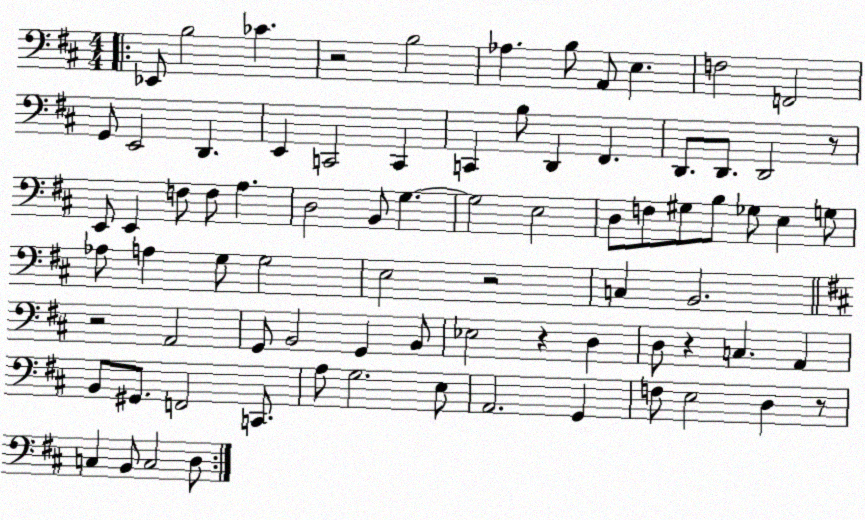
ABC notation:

X:1
T:
M:4/4
L:1/8
K:D clef=bass
|: _E,, B,4 _C3 | z4 B,4 | _A,3 B, =A,, E,3 | =F,4 =F,,4 |
G,, E,,4 D,,3 | E,,2 =C,,4 =C,,2 | =C,,2 B, D,,2 F,,3 | D,,3/2 D,,3/2 D,,4 z |
E,, E,,2 =F, =F, A,3 | D,4 B,, G,3- | G,4 E,4 | D, =F, ^G, B, _G, E,2 =G, |
_A, =A,2 G, G,4 | E,4 z4 | =C,2 B,,6 ||
K:Bm clef=bass
z4 A,,4 | G,, B,,4 G,,2 B,, | _E,4 z2 D,2 | D, z2 =C,3 A,,2 |
B,, ^G,,3/2 =F,,4 =C,,3/2 | A, G,6 E, | A,,6 G,,2 | =F, E,4 D,2 z |
=C,2 B,, =C,4 D, :|